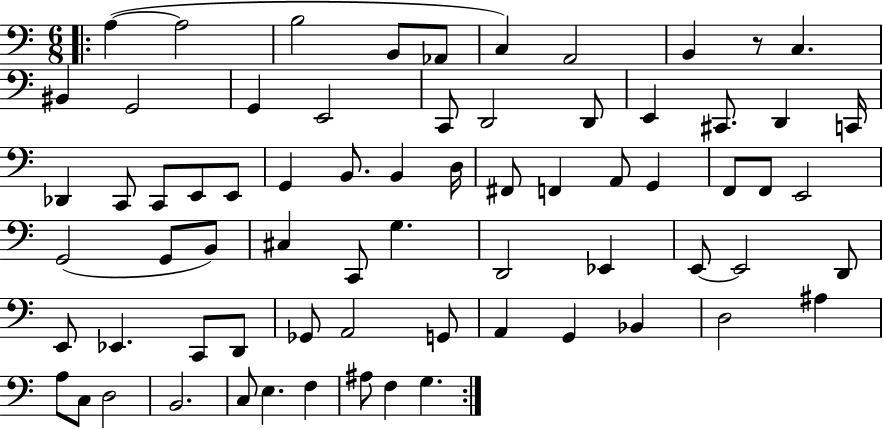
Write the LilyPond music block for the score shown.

{
  \clef bass
  \numericTimeSignature
  \time 6/8
  \key c \major
  \repeat volta 2 { \bar ".|:" a4~( a2 | b2 b,8 aes,8 | c4) a,2 | b,4 r8 c4. | \break bis,4 g,2 | g,4 e,2 | c,8 d,2 d,8 | e,4 cis,8. d,4 c,16 | \break des,4 c,8 c,8 e,8 e,8 | g,4 b,8. b,4 d16 | fis,8 f,4 a,8 g,4 | f,8 f,8 e,2 | \break g,2( g,8 b,8) | cis4 c,8 g4. | d,2 ees,4 | e,8~ e,2 d,8 | \break e,8 ees,4. c,8 d,8 | ges,8 a,2 g,8 | a,4 g,4 bes,4 | d2 ais4 | \break a8 c8 d2 | b,2. | c8 e4. f4 | ais8 f4 g4. | \break }
}